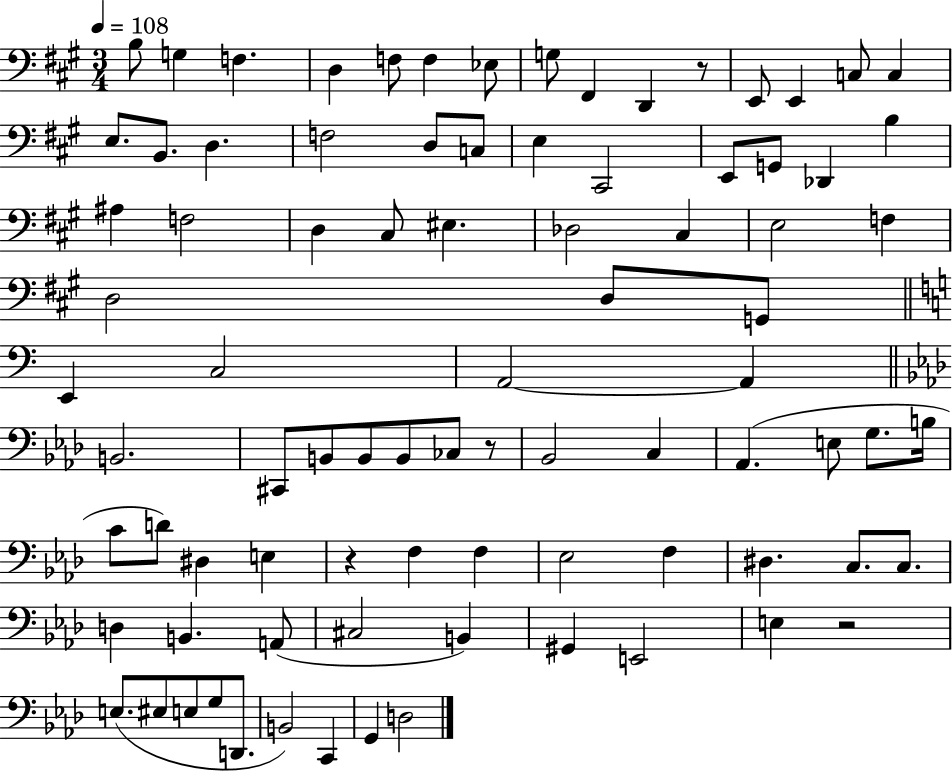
{
  \clef bass
  \numericTimeSignature
  \time 3/4
  \key a \major
  \tempo 4 = 108
  b8 g4 f4. | d4 f8 f4 ees8 | g8 fis,4 d,4 r8 | e,8 e,4 c8 c4 | \break e8. b,8. d4. | f2 d8 c8 | e4 cis,2 | e,8 g,8 des,4 b4 | \break ais4 f2 | d4 cis8 eis4. | des2 cis4 | e2 f4 | \break d2 d8 g,8 | \bar "||" \break \key c \major e,4 c2 | a,2~ a,4 | \bar "||" \break \key f \minor b,2. | cis,8 b,8 b,8 b,8 ces8 r8 | bes,2 c4 | aes,4.( e8 g8. b16 | \break c'8 d'8) dis4 e4 | r4 f4 f4 | ees2 f4 | dis4. c8. c8. | \break d4 b,4. a,8( | cis2 b,4) | gis,4 e,2 | e4 r2 | \break e8.( eis8 e8 g8 d,8. | b,2) c,4 | g,4 d2 | \bar "|."
}